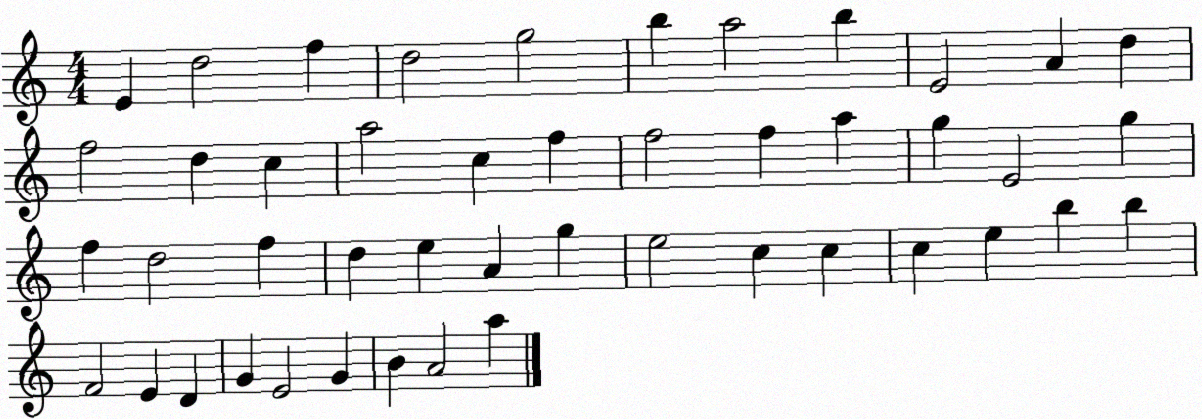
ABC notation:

X:1
T:
M:4/4
L:1/8
K:C
E2 d4 f2 | d4 g4 | b2 a4 b2 | E4 A2 d2 |
f4 d2 c2 | a4 c2 f2 | f4 f2 a2 | g2 E4 g2 |
f2 d4 f2 | d2 e2 A2 g2 | e4 c2 c2 | c2 e2 b2 b2 |
F4 E2 D2 | G2 E4 G2 | B2 A4 a2 |]